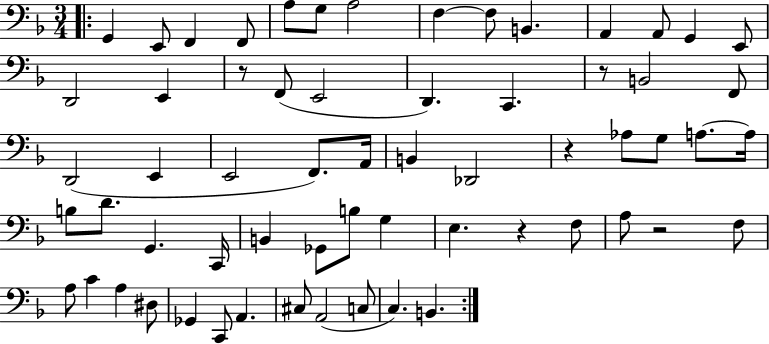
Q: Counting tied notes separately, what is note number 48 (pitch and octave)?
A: A3